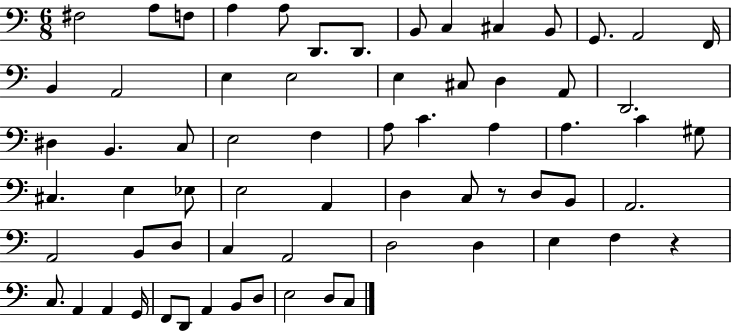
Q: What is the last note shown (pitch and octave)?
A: C3